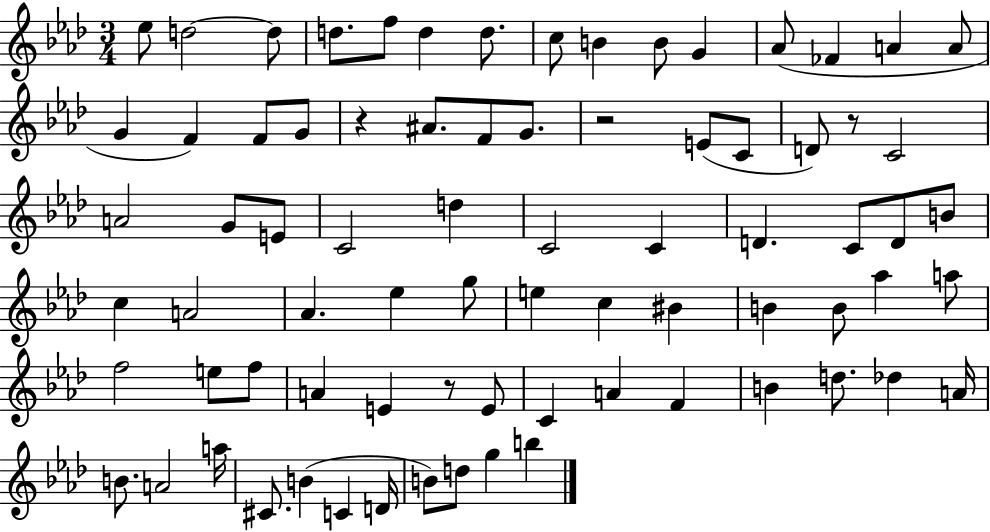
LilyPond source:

{
  \clef treble
  \numericTimeSignature
  \time 3/4
  \key aes \major
  ees''8 d''2~ d''8 | d''8. f''8 d''4 d''8. | c''8 b'4 b'8 g'4 | aes'8( fes'4 a'4 a'8 | \break g'4 f'4) f'8 g'8 | r4 ais'8. f'8 g'8. | r2 e'8( c'8 | d'8) r8 c'2 | \break a'2 g'8 e'8 | c'2 d''4 | c'2 c'4 | d'4. c'8 d'8 b'8 | \break c''4 a'2 | aes'4. ees''4 g''8 | e''4 c''4 bis'4 | b'4 b'8 aes''4 a''8 | \break f''2 e''8 f''8 | a'4 e'4 r8 e'8 | c'4 a'4 f'4 | b'4 d''8. des''4 a'16 | \break b'8. a'2 a''16 | cis'8. b'4( c'4 d'16 | b'8) d''8 g''4 b''4 | \bar "|."
}